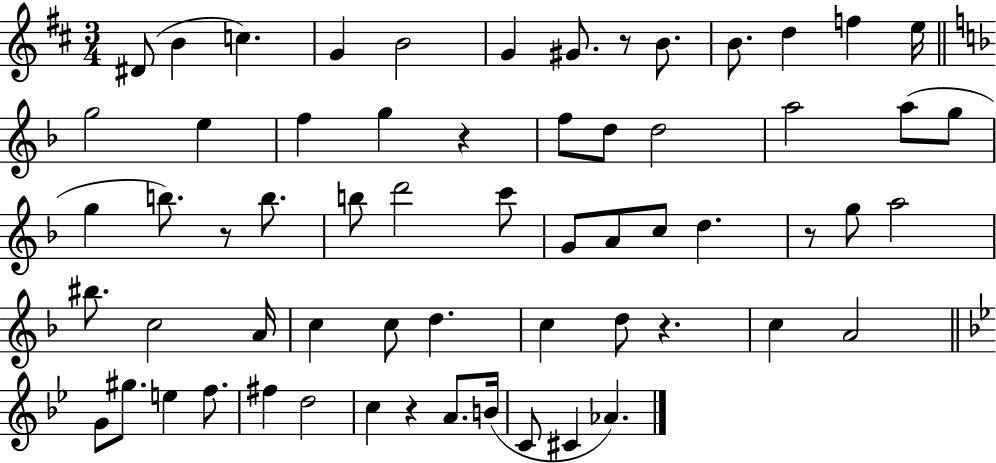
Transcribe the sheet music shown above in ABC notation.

X:1
T:
M:3/4
L:1/8
K:D
(^D B2 =c3) | G2 B4 | G2 ^G3/2 z B3/2 | B3/2 d2 =f2 e/2 ||
K:Dm
g4 e2 | f2 g2 z2 | f d d4 | a4 (a g |
g2 =b3/2) z =b3/2 | =b d'4 c' | G A c d3 | z g a4 |
^b3/2 c4 A/2 | c2 c d3 | c2 d z3 | c2 A4 ||
K:Bb
G ^g3/2 =e2 f3/2 | ^f2 d4 | c2 z2 A3/2 (=B/2 | C ^C2 _A3) |]